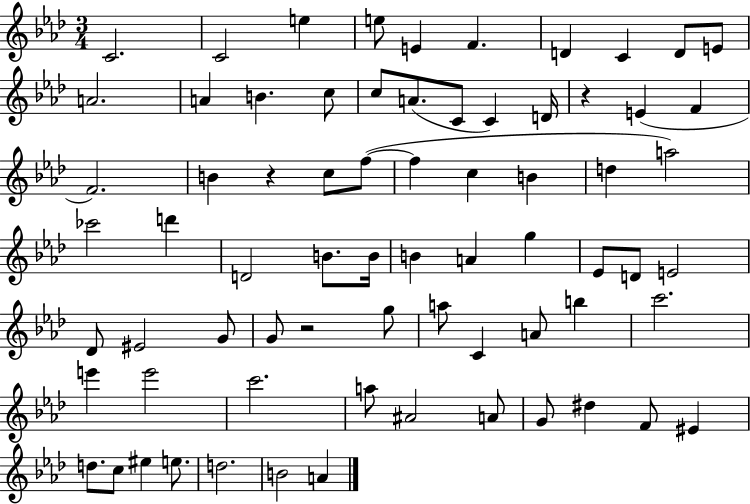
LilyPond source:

{
  \clef treble
  \numericTimeSignature
  \time 3/4
  \key aes \major
  c'2. | c'2 e''4 | e''8 e'4 f'4. | d'4 c'4 d'8 e'8 | \break a'2. | a'4 b'4. c''8 | c''8 a'8.( c'8 c'4) d'16 | r4 e'4( f'4 | \break f'2.) | b'4 r4 c''8 f''8~( | f''4 c''4 b'4 | d''4 a''2) | \break ces'''2 d'''4 | d'2 b'8. b'16 | b'4 a'4 g''4 | ees'8 d'8 e'2 | \break des'8 eis'2 g'8 | g'8 r2 g''8 | a''8 c'4 a'8 b''4 | c'''2. | \break e'''4 e'''2 | c'''2. | a''8 ais'2 a'8 | g'8 dis''4 f'8 eis'4 | \break d''8. c''8 eis''4 e''8. | d''2. | b'2 a'4 | \bar "|."
}